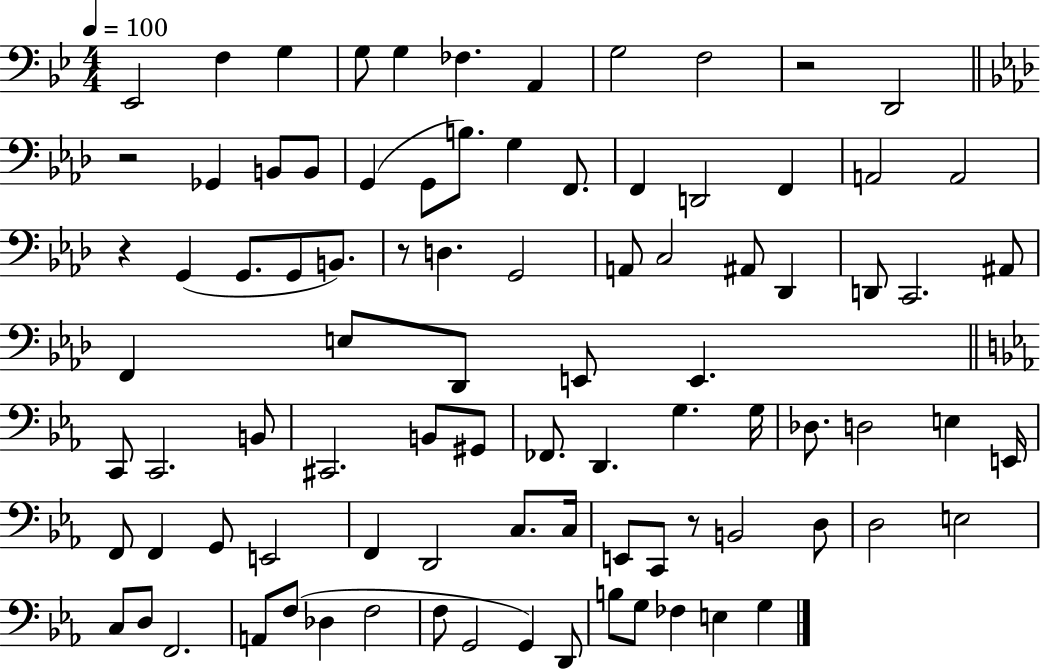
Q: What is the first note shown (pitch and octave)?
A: Eb2